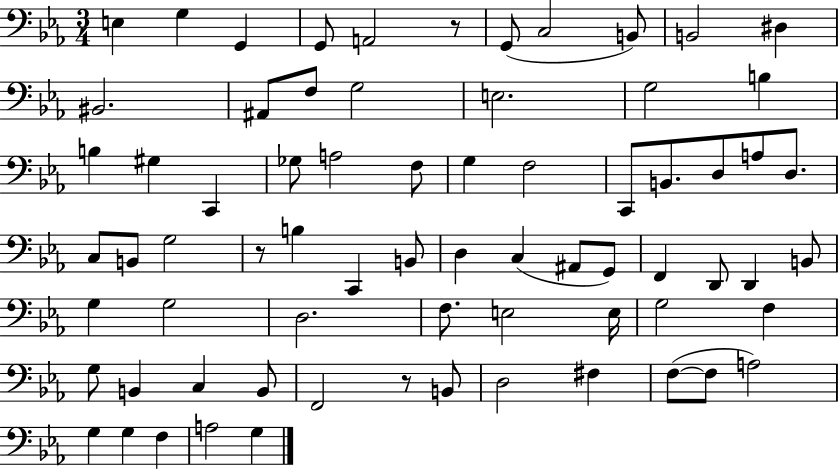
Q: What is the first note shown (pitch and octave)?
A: E3